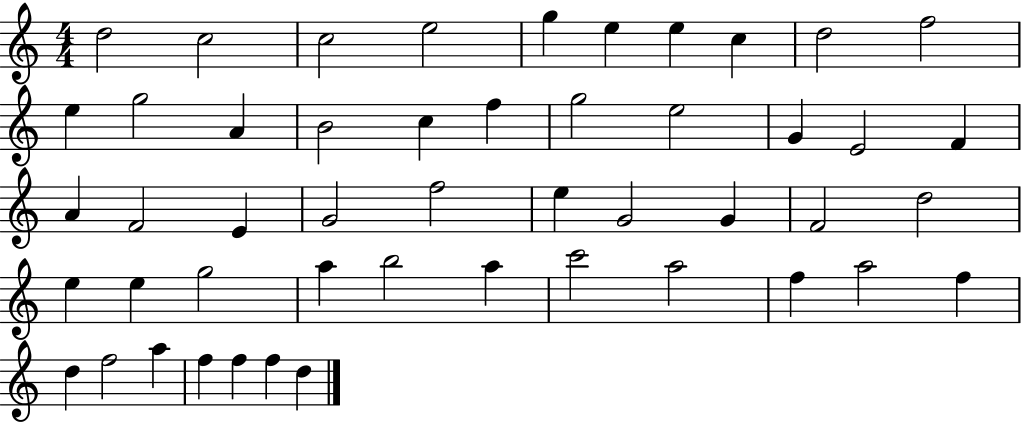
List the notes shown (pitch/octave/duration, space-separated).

D5/h C5/h C5/h E5/h G5/q E5/q E5/q C5/q D5/h F5/h E5/q G5/h A4/q B4/h C5/q F5/q G5/h E5/h G4/q E4/h F4/q A4/q F4/h E4/q G4/h F5/h E5/q G4/h G4/q F4/h D5/h E5/q E5/q G5/h A5/q B5/h A5/q C6/h A5/h F5/q A5/h F5/q D5/q F5/h A5/q F5/q F5/q F5/q D5/q